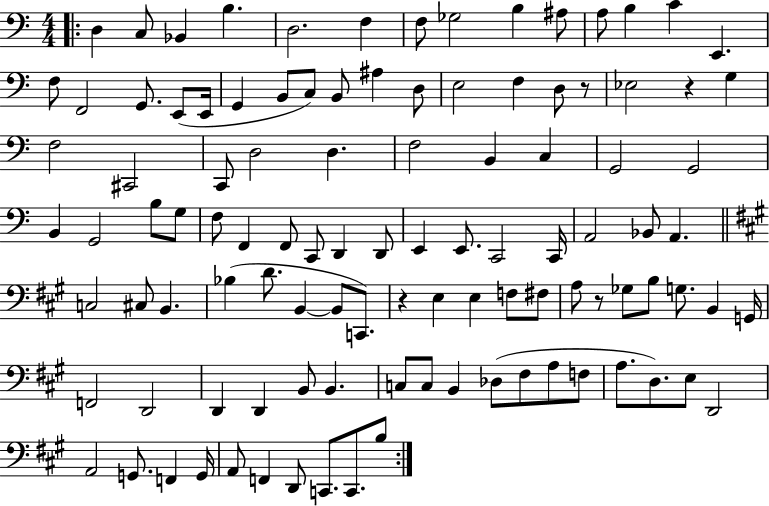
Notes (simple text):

D3/q C3/e Bb2/q B3/q. D3/h. F3/q F3/e Gb3/h B3/q A#3/e A3/e B3/q C4/q E2/q. F3/e F2/h G2/e. E2/e E2/s G2/q B2/e C3/e B2/e A#3/q D3/e E3/h F3/q D3/e R/e Eb3/h R/q G3/q F3/h C#2/h C2/e D3/h D3/q. F3/h B2/q C3/q G2/h G2/h B2/q G2/h B3/e G3/e F3/e F2/q F2/e C2/e D2/q D2/e E2/q E2/e. C2/h C2/s A2/h Bb2/e A2/q. C3/h C#3/e B2/q. Bb3/q D4/e. B2/q B2/e C2/e. R/q E3/q E3/q F3/e F#3/e A3/e R/e Gb3/e B3/e G3/e. B2/q G2/s F2/h D2/h D2/q D2/q B2/e B2/q. C3/e C3/e B2/q Db3/e F#3/e A3/e F3/e A3/e. D3/e. E3/e D2/h A2/h G2/e. F2/q G2/s A2/e F2/q D2/e C2/e. C2/e. B3/e